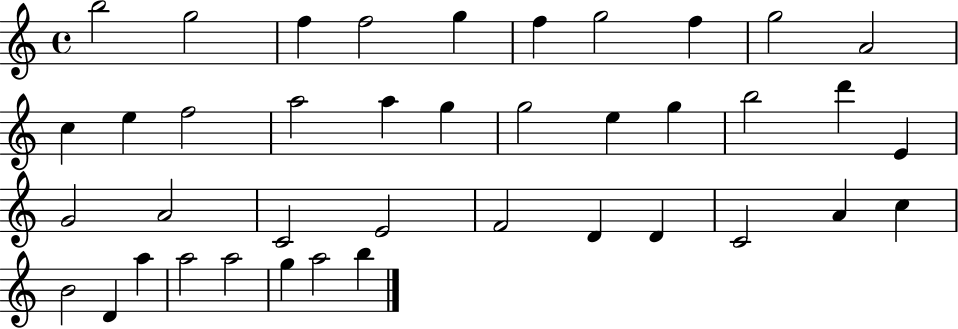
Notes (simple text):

B5/h G5/h F5/q F5/h G5/q F5/q G5/h F5/q G5/h A4/h C5/q E5/q F5/h A5/h A5/q G5/q G5/h E5/q G5/q B5/h D6/q E4/q G4/h A4/h C4/h E4/h F4/h D4/q D4/q C4/h A4/q C5/q B4/h D4/q A5/q A5/h A5/h G5/q A5/h B5/q